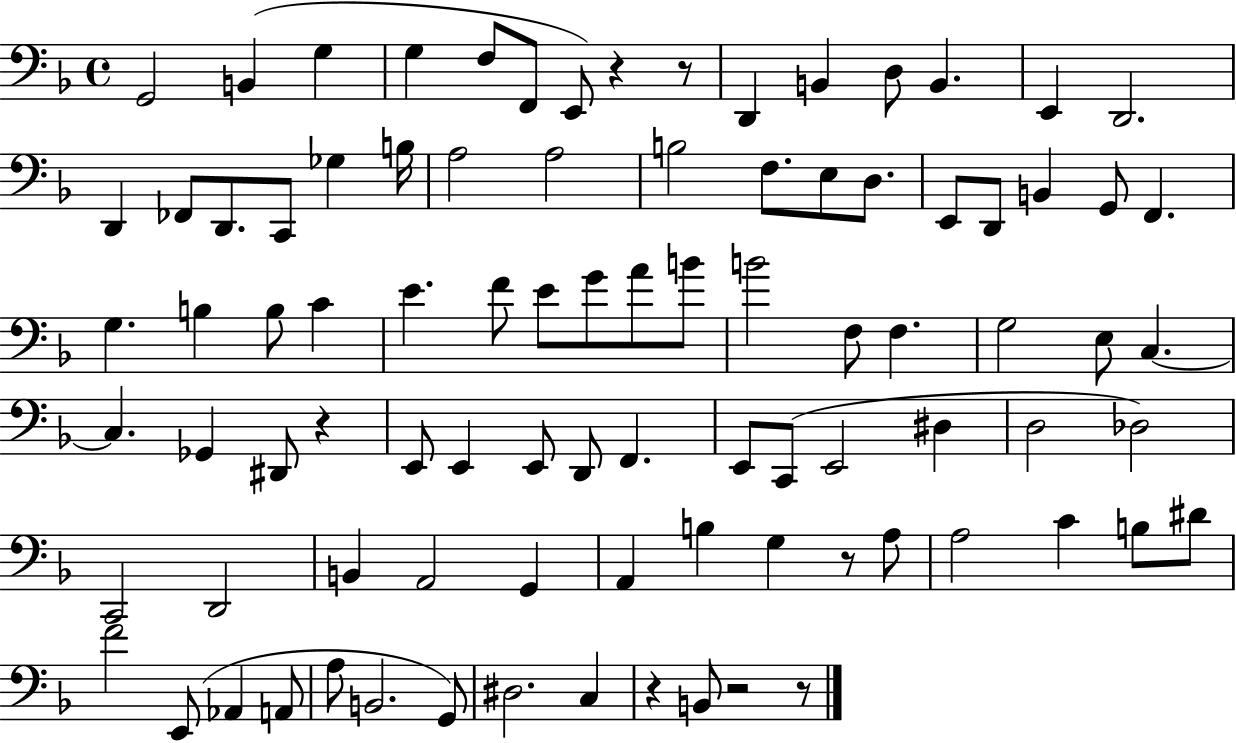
G2/h B2/q G3/q G3/q F3/e F2/e E2/e R/q R/e D2/q B2/q D3/e B2/q. E2/q D2/h. D2/q Fb2/e D2/e. C2/e Gb3/q B3/s A3/h A3/h B3/h F3/e. E3/e D3/e. E2/e D2/e B2/q G2/e F2/q. G3/q. B3/q B3/e C4/q E4/q. F4/e E4/e G4/e A4/e B4/e B4/h F3/e F3/q. G3/h E3/e C3/q. C3/q. Gb2/q D#2/e R/q E2/e E2/q E2/e D2/e F2/q. E2/e C2/e E2/h D#3/q D3/h Db3/h C2/h D2/h B2/q A2/h G2/q A2/q B3/q G3/q R/e A3/e A3/h C4/q B3/e D#4/e F4/h E2/e Ab2/q A2/e A3/e B2/h. G2/e D#3/h. C3/q R/q B2/e R/h R/e